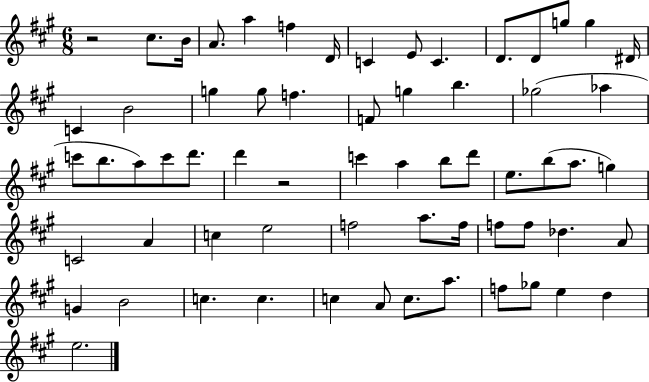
R/h C#5/e. B4/s A4/e. A5/q F5/q D4/s C4/q E4/e C4/q. D4/e. D4/e G5/e G5/q D#4/s C4/q B4/h G5/q G5/e F5/q. F4/e G5/q B5/q. Gb5/h Ab5/q C6/e B5/e. A5/e C6/e D6/e. D6/q R/h C6/q A5/q B5/e D6/e E5/e. B5/e A5/e. G5/q C4/h A4/q C5/q E5/h F5/h A5/e. F5/s F5/e F5/e Db5/q. A4/e G4/q B4/h C5/q. C5/q. C5/q A4/e C5/e. A5/e. F5/e Gb5/e E5/q D5/q E5/h.